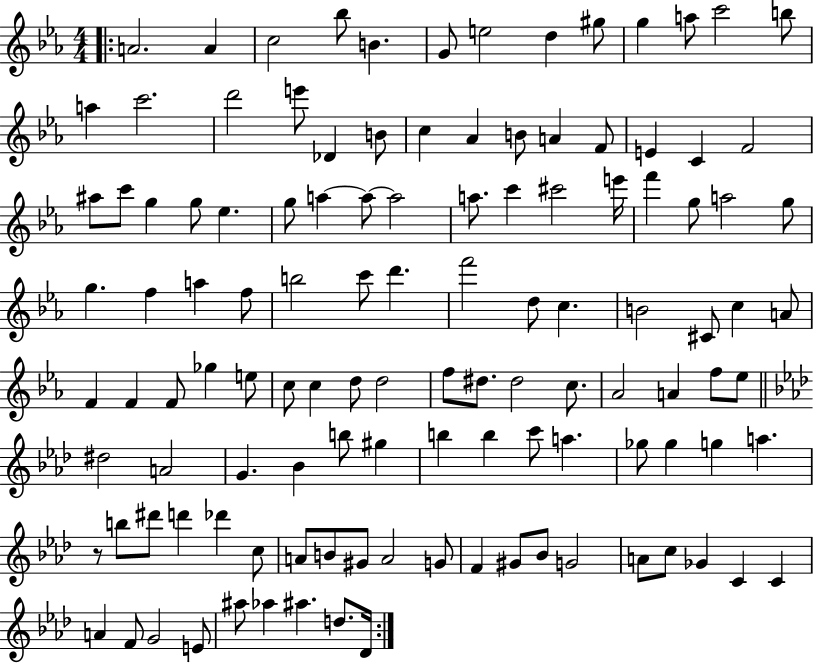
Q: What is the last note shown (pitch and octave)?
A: Db4